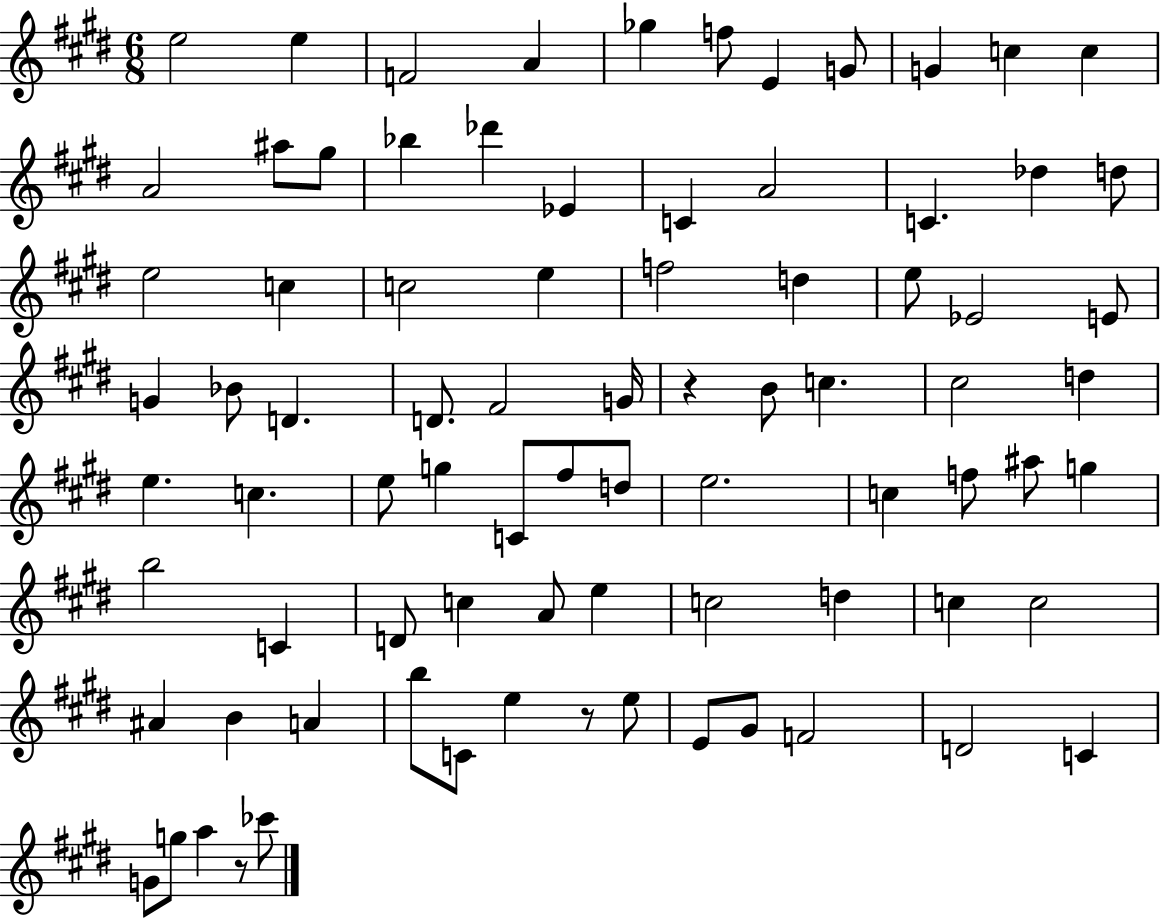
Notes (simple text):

E5/h E5/q F4/h A4/q Gb5/q F5/e E4/q G4/e G4/q C5/q C5/q A4/h A#5/e G#5/e Bb5/q Db6/q Eb4/q C4/q A4/h C4/q. Db5/q D5/e E5/h C5/q C5/h E5/q F5/h D5/q E5/e Eb4/h E4/e G4/q Bb4/e D4/q. D4/e. F#4/h G4/s R/q B4/e C5/q. C#5/h D5/q E5/q. C5/q. E5/e G5/q C4/e F#5/e D5/e E5/h. C5/q F5/e A#5/e G5/q B5/h C4/q D4/e C5/q A4/e E5/q C5/h D5/q C5/q C5/h A#4/q B4/q A4/q B5/e C4/e E5/q R/e E5/e E4/e G#4/e F4/h D4/h C4/q G4/e G5/e A5/q R/e Cb6/e